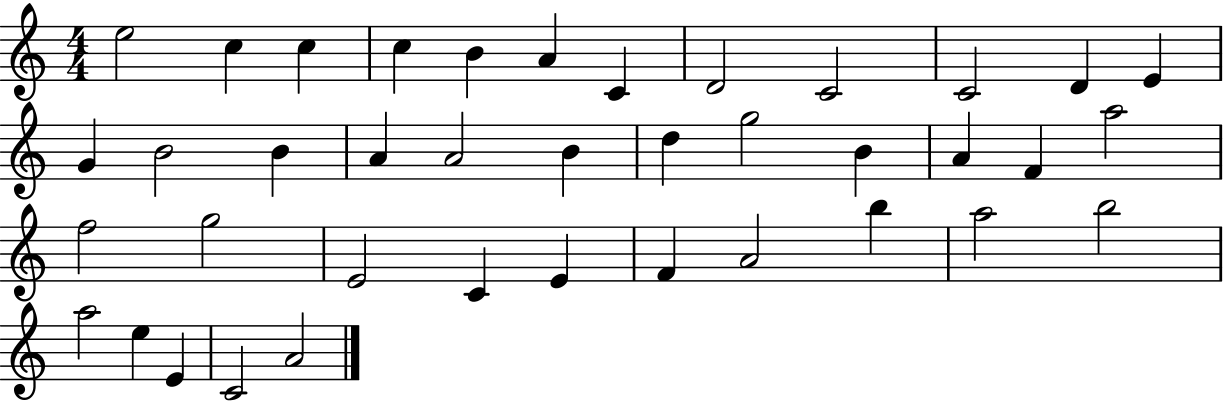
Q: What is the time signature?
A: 4/4